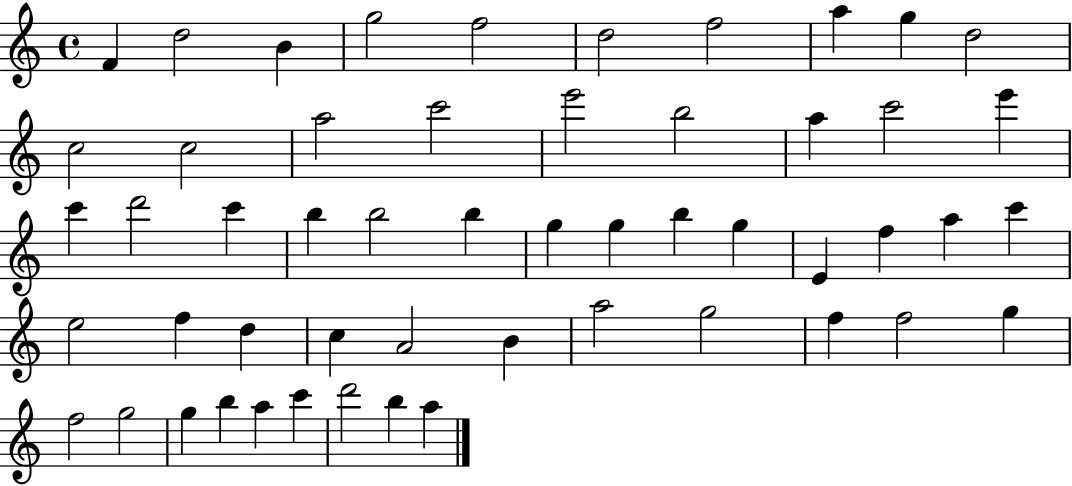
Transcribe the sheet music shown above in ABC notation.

X:1
T:
M:C
L:1/8
K:C
F2 d4 B2 | g4 f4 | d4 f4 | a2 g2 d4 |
c4 c4 | a4 c'4 | e'4 b4 | a2 c'4 e'2 |
c'2 d'4 c'2 | b2 b4 b2 | g2 g2 b2 g2 | E2 f2 a2 c'2 |
e4 f2 d2 | c2 A4 B2 | a4 g4 | f2 f4 g2 |
f4 g4 | g2 b2 a2 c'2 | d'4 b2 a2 |]